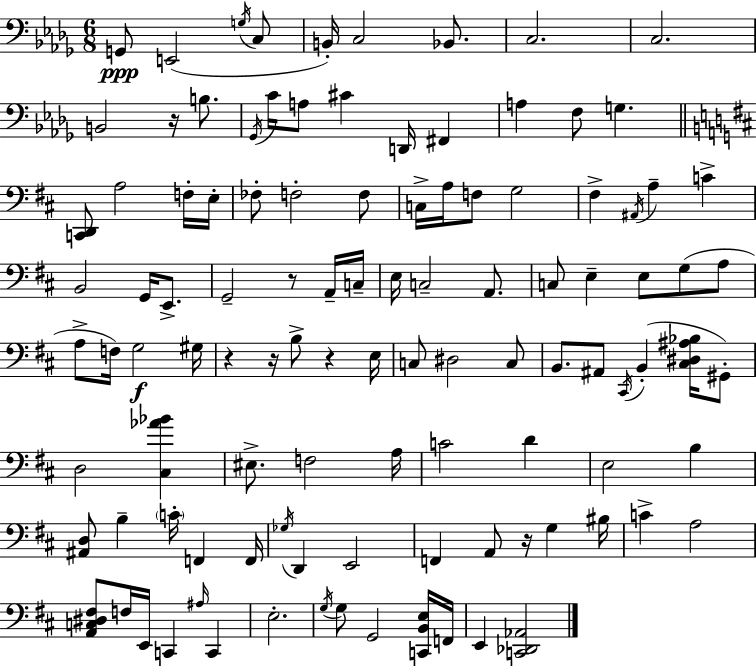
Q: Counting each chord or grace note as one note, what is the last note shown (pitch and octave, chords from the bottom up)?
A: [C2,Db2,Ab2]